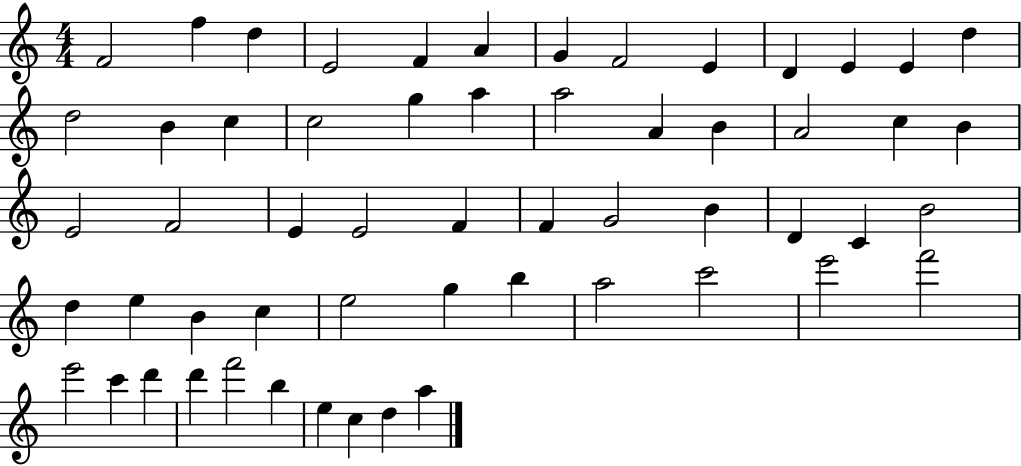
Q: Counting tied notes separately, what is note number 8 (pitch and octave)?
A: F4